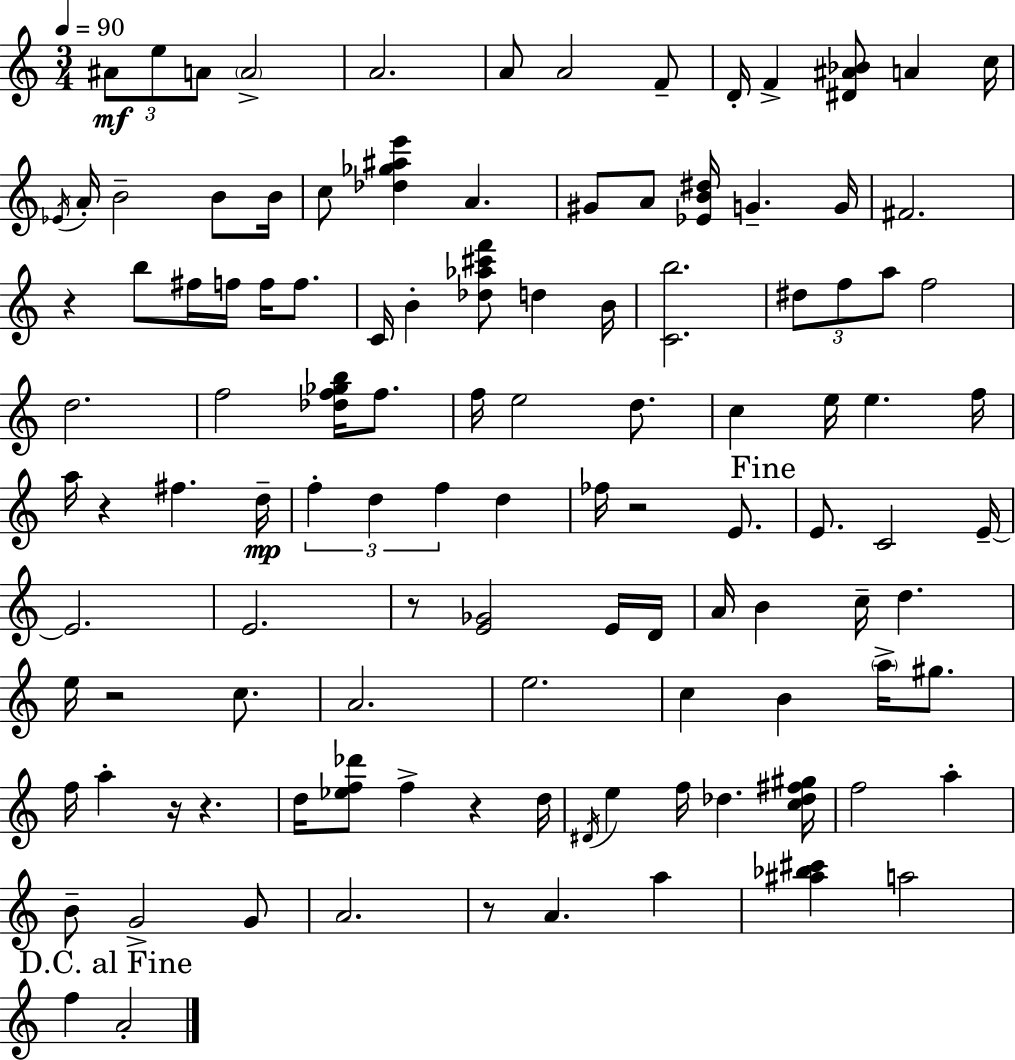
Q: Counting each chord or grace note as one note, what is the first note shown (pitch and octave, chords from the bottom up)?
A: A#4